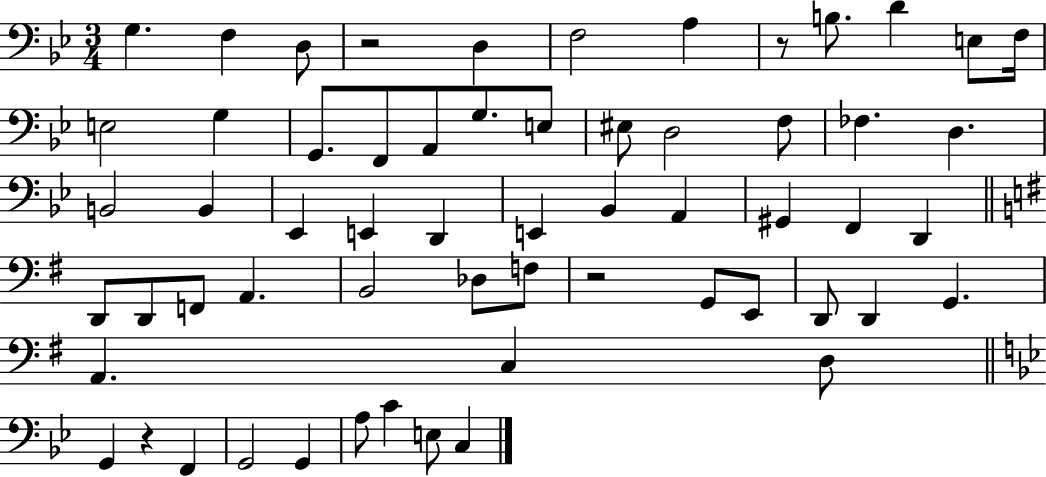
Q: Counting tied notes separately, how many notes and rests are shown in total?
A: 60